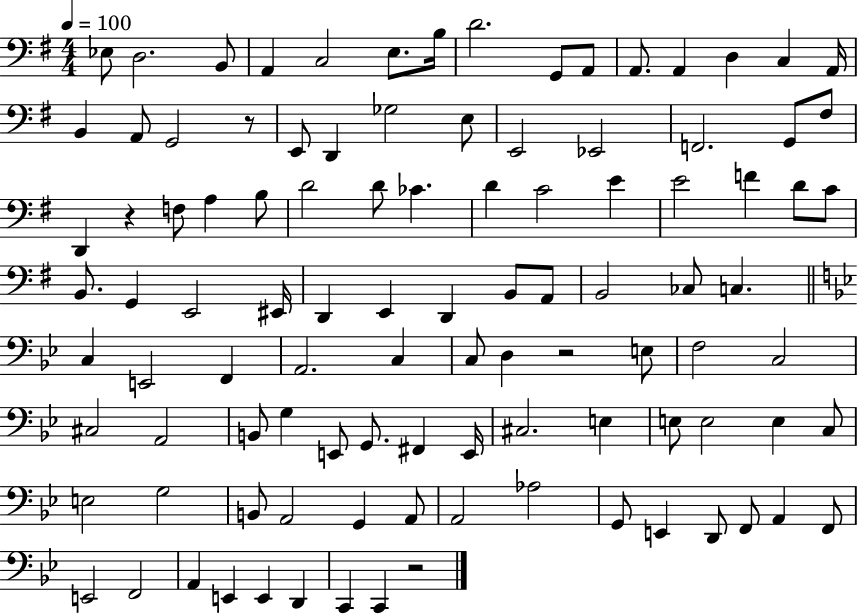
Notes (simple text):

Eb3/e D3/h. B2/e A2/q C3/h E3/e. B3/s D4/h. G2/e A2/e A2/e. A2/q D3/q C3/q A2/s B2/q A2/e G2/h R/e E2/e D2/q Gb3/h E3/e E2/h Eb2/h F2/h. G2/e F#3/e D2/q R/q F3/e A3/q B3/e D4/h D4/e Cb4/q. D4/q C4/h E4/q E4/h F4/q D4/e C4/e B2/e. G2/q E2/h E#2/s D2/q E2/q D2/q B2/e A2/e B2/h Cb3/e C3/q. C3/q E2/h F2/q A2/h. C3/q C3/e D3/q R/h E3/e F3/h C3/h C#3/h A2/h B2/e G3/q E2/e G2/e. F#2/q E2/s C#3/h. E3/q E3/e E3/h E3/q C3/e E3/h G3/h B2/e A2/h G2/q A2/e A2/h Ab3/h G2/e E2/q D2/e F2/e A2/q F2/e E2/h F2/h A2/q E2/q E2/q D2/q C2/q C2/q R/h